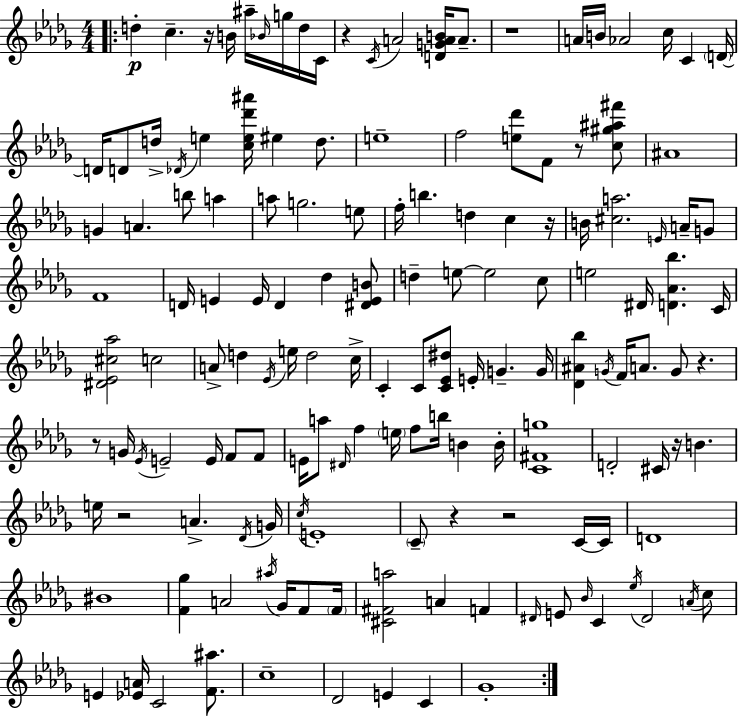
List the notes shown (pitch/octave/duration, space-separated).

D5/q C5/q. R/s B4/s A#5/s {Bb4/s} G5/s D5/s C4/s R/q {C4/s} A4/h [D4,G4,A4,B4]/s A4/e. R/w A4/s B4/s Ab4/h C5/s C4/q D4/s D4/s D4/e D5/s {Db4/s} E5/q [C5,E5,Db6,A#6]/s E#5/q D5/e. E5/w F5/h [E5,Db6]/e F4/e R/e [C5,G#5,A#5,F#6]/e A#4/w G4/q A4/q. B5/e A5/q A5/e G5/h. E5/e F5/s B5/q. D5/q C5/q R/s B4/s [C#5,A5]/h. {E4/s} A4/s G4/e F4/w D4/s E4/q E4/s D4/q Db5/q [D#4,E4,B4]/e D5/q E5/e E5/h C5/e E5/h D#4/s [D4,Ab4,Bb5]/q. C4/s [D#4,Eb4,C#5,Ab5]/h C5/h A4/e D5/q {Eb4/s} E5/s D5/h C5/s C4/q C4/e [C4,Eb4,D#5]/e E4/s G4/q. G4/s [Db4,A#4,Bb5]/q {G4/s} F4/s A4/e. G4/e R/q. R/e G4/s {Eb4/s} E4/h E4/s F4/e F4/e E4/s A5/e {D#4/s} F5/q E5/s F5/e B5/s B4/q B4/s [C4,F#4,G5]/w D4/h C#4/s R/s B4/q. E5/s R/h A4/q. {Db4/s} G4/s {C5/s} E4/w C4/e R/q R/h C4/s C4/s D4/w B#4/w [F4,Gb5]/q A4/h {A#5/s} Gb4/s F4/e F4/s [C#4,F#4,A5]/h A4/q F4/q {D#4/s} E4/e {Bb4/s} C4/q {Eb5/s} D#4/h {A4/s} C5/e E4/q [Eb4,A4]/s C4/h [F4,A#5]/e. C5/w Db4/h E4/q C4/q Gb4/w